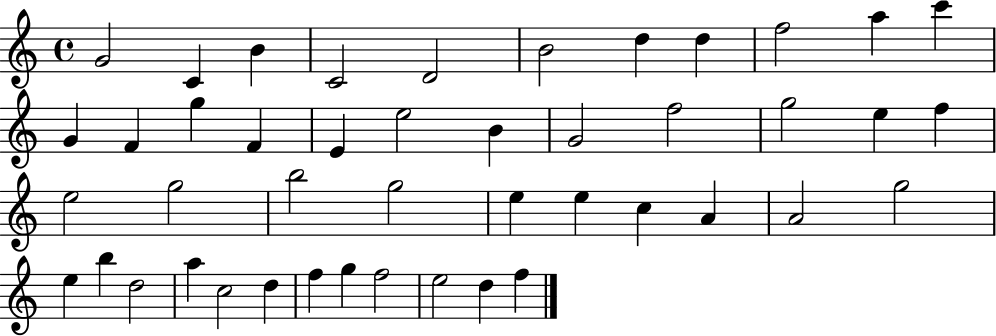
{
  \clef treble
  \time 4/4
  \defaultTimeSignature
  \key c \major
  g'2 c'4 b'4 | c'2 d'2 | b'2 d''4 d''4 | f''2 a''4 c'''4 | \break g'4 f'4 g''4 f'4 | e'4 e''2 b'4 | g'2 f''2 | g''2 e''4 f''4 | \break e''2 g''2 | b''2 g''2 | e''4 e''4 c''4 a'4 | a'2 g''2 | \break e''4 b''4 d''2 | a''4 c''2 d''4 | f''4 g''4 f''2 | e''2 d''4 f''4 | \break \bar "|."
}